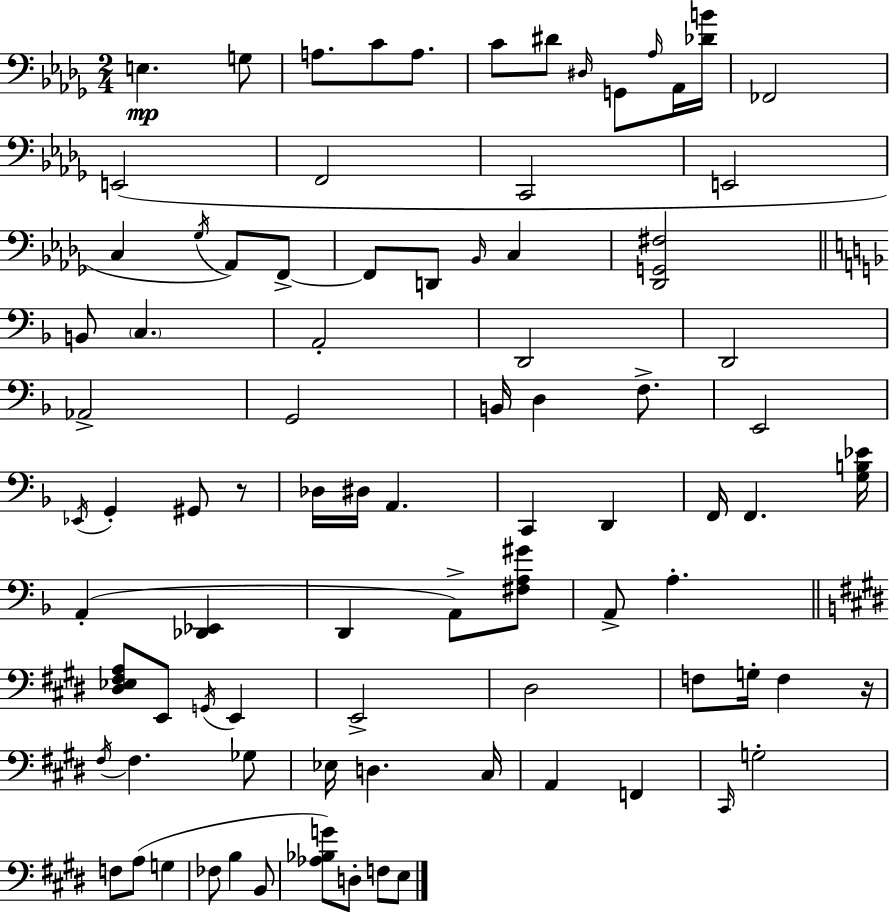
{
  \clef bass
  \numericTimeSignature
  \time 2/4
  \key bes \minor
  e4.\mp g8 | a8. c'8 a8. | c'8 dis'8 \grace { dis16 } g,8 \grace { aes16 } aes,16 <des' b'>16 | fes,2 | \break e,2( | f,2 | c,2 | e,2 | \break c4 \acciaccatura { ges16 }) aes,8 f,8->~ | f,8 d,8 \grace { bes,16 } c4 | <des, g, fis>2 | \bar "||" \break \key f \major b,8 \parenthesize c4. | a,2-. | d,2 | d,2 | \break aes,2-> | g,2 | b,16 d4 f8.-> | e,2 | \break \acciaccatura { ees,16 } g,4-. gis,8 r8 | des16 dis16 a,4. | c,4 d,4 | f,16 f,4. <g b ees'>16 | \break a,4-.( <des, ees,>4 | d,4 a,8->) <fis a gis'>8 | a,8-> a4.-. | \bar "||" \break \key e \major <dis ees fis a>8 e,8 \acciaccatura { g,16 } e,4 | e,2-> | dis2 | f8 g16-. f4 r16 | \break \acciaccatura { fis16 } fis4. ges8 | ees16 d4. cis16 | a,4 f,4 | \grace { cis,16 } g2-. | \break f8 a8( g4 | fes8 b4 b,8 | <aes bes g'>8) d8-. f8 e8 | \bar "|."
}